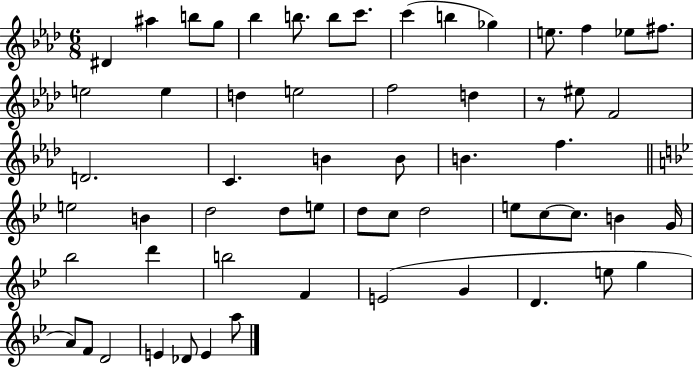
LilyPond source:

{
  \clef treble
  \numericTimeSignature
  \time 6/8
  \key aes \major
  dis'4 ais''4 b''8 g''8 | bes''4 b''8. b''8 c'''8. | c'''4( b''4 ges''4) | e''8. f''4 ees''8 fis''8. | \break e''2 e''4 | d''4 e''2 | f''2 d''4 | r8 eis''8 f'2 | \break d'2. | c'4. b'4 b'8 | b'4. f''4. | \bar "||" \break \key bes \major e''2 b'4 | d''2 d''8 e''8 | d''8 c''8 d''2 | e''8 c''8~ c''8. b'4 g'16 | \break bes''2 d'''4 | b''2 f'4 | e'2( g'4 | d'4. e''8 g''4 | \break a'8) f'8 d'2 | e'4 des'8 e'4 a''8 | \bar "|."
}